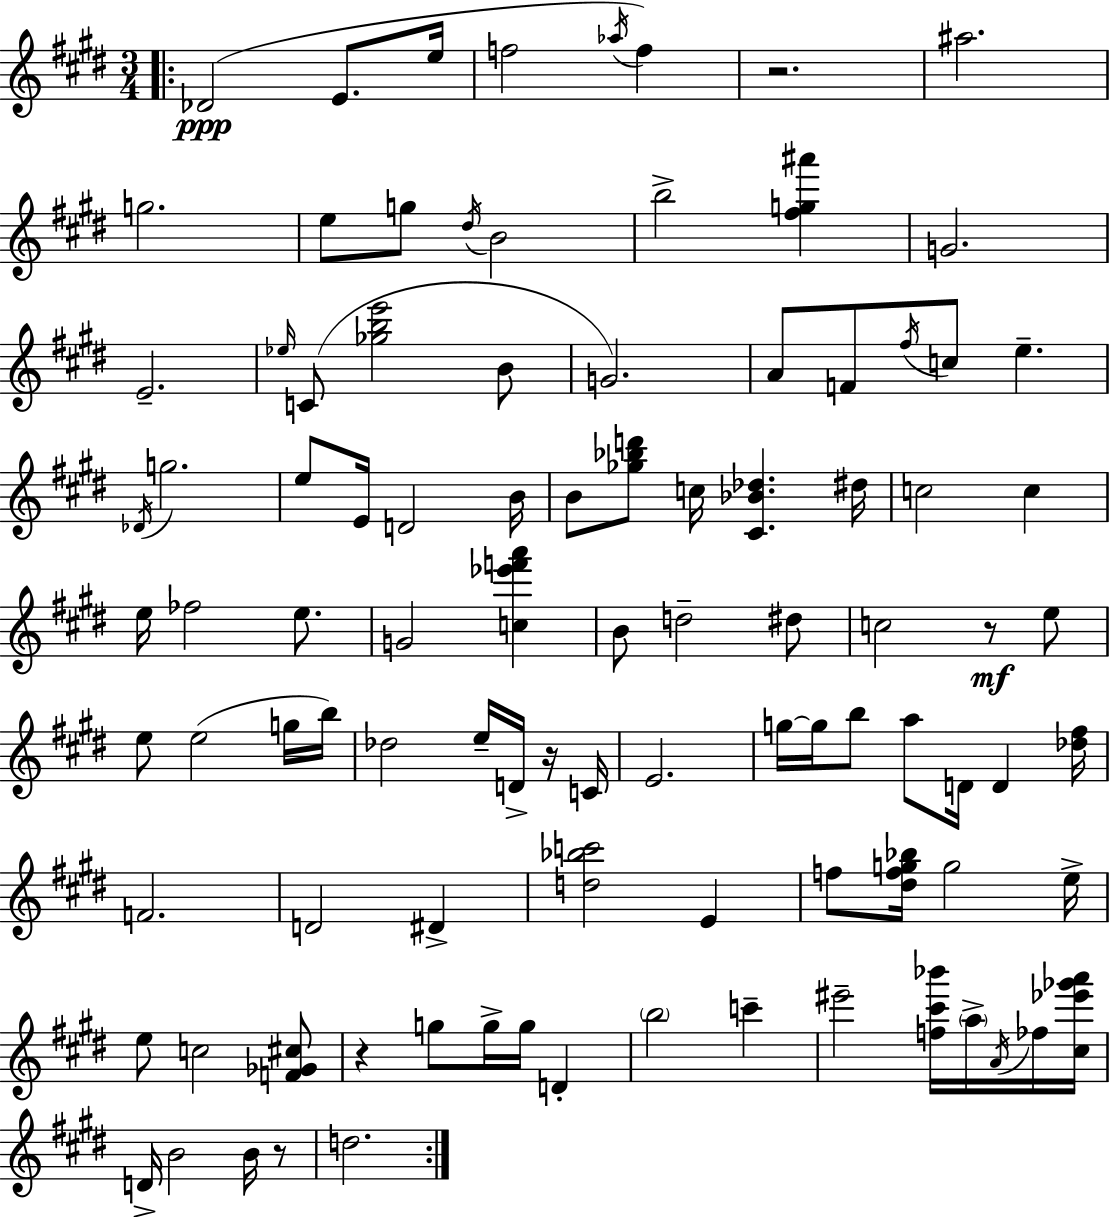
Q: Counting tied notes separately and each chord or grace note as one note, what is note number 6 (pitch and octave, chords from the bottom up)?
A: F5